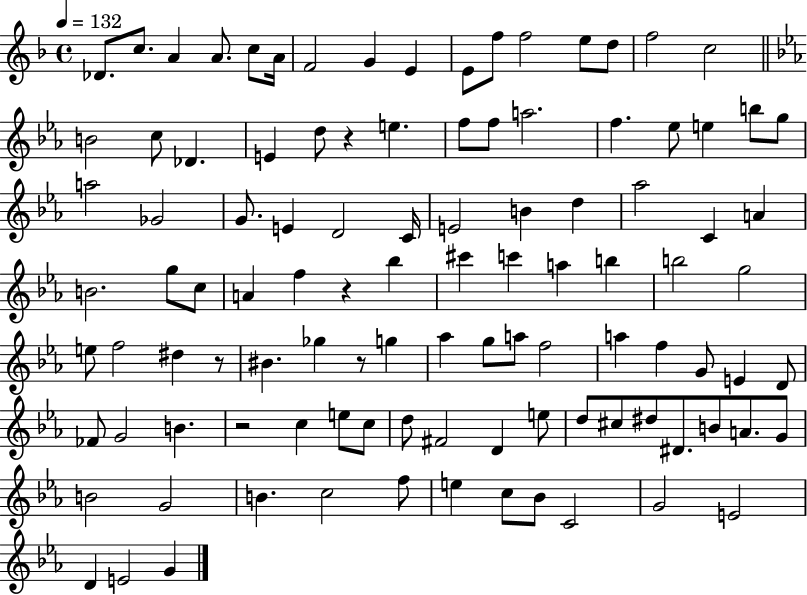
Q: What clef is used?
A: treble